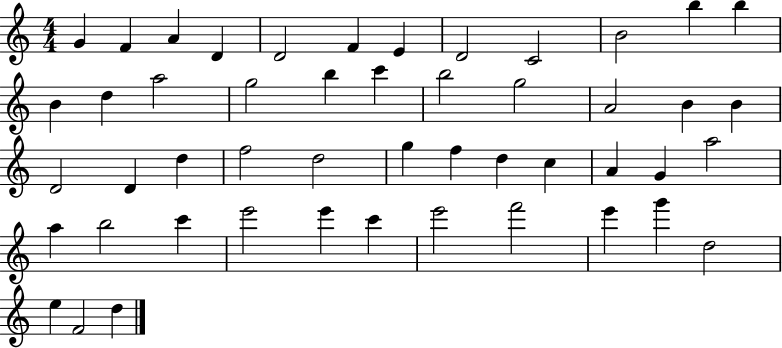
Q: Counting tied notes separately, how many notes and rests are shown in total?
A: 49